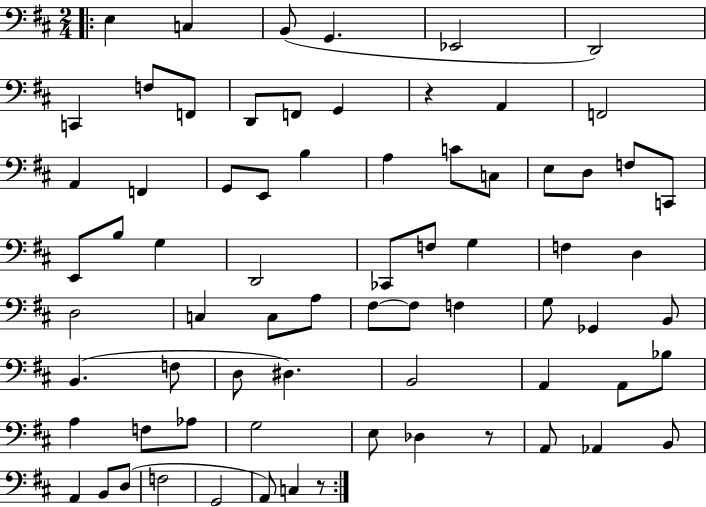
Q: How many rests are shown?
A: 3